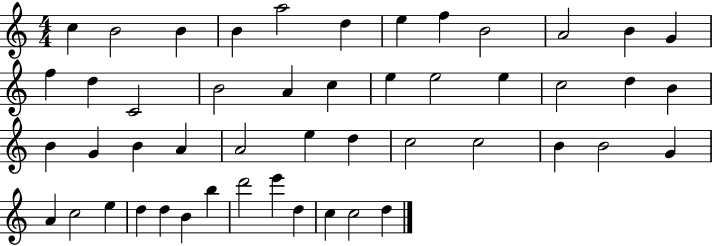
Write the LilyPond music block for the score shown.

{
  \clef treble
  \numericTimeSignature
  \time 4/4
  \key c \major
  c''4 b'2 b'4 | b'4 a''2 d''4 | e''4 f''4 b'2 | a'2 b'4 g'4 | \break f''4 d''4 c'2 | b'2 a'4 c''4 | e''4 e''2 e''4 | c''2 d''4 b'4 | \break b'4 g'4 b'4 a'4 | a'2 e''4 d''4 | c''2 c''2 | b'4 b'2 g'4 | \break a'4 c''2 e''4 | d''4 d''4 b'4 b''4 | d'''2 e'''4 d''4 | c''4 c''2 d''4 | \break \bar "|."
}